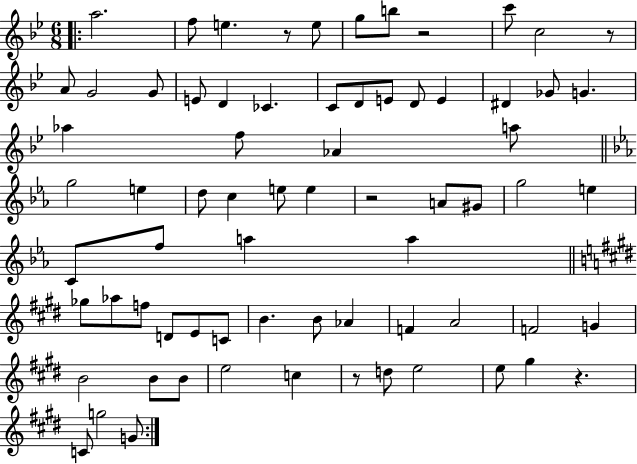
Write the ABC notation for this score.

X:1
T:
M:6/8
L:1/8
K:Bb
|: a6 | f =e3 z =e | g =b z4 | c' c4 z |
A G4 G | =E D2 _C3 | C D =E D =E2 | ^D2 _G =G3 |
_a2 f _A2 =a ||
K:Eb
g4 =e2 | d c2 =e =e2 | z4 =A ^G | g4 =e2 |
C f =a2 =a2 ||
K:E
_g _a =f =D E =C | B3 B _A2 | =F2 A4 | =F4 =G2 |
B4 B B | e4 =c2 | z =d e4 | e g2 z3 |
=C =g4 =G :|